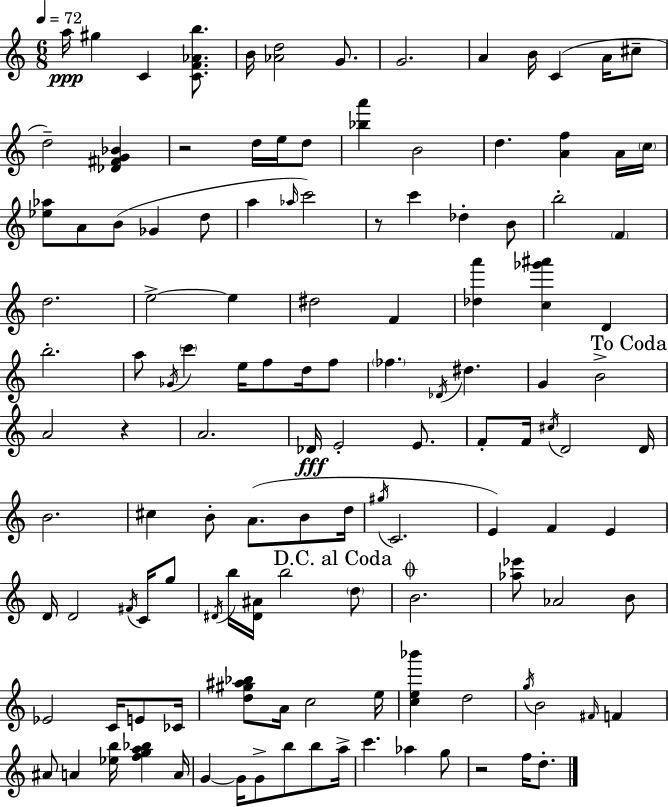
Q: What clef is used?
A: treble